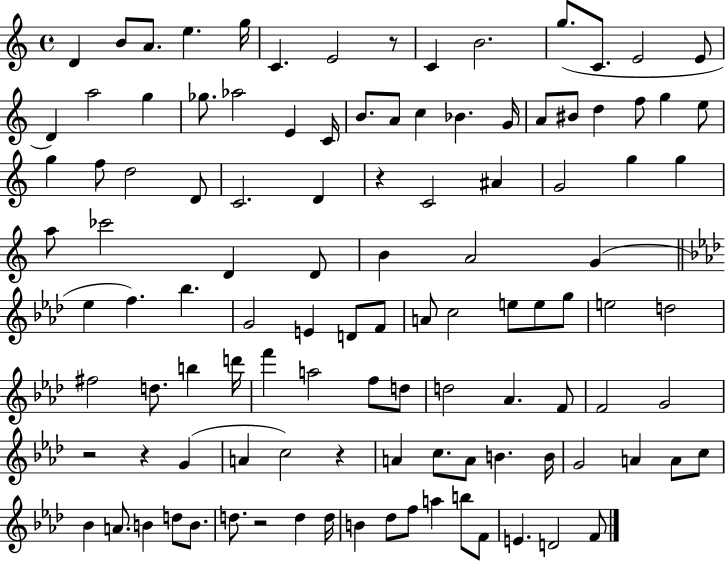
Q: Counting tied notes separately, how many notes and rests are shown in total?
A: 111